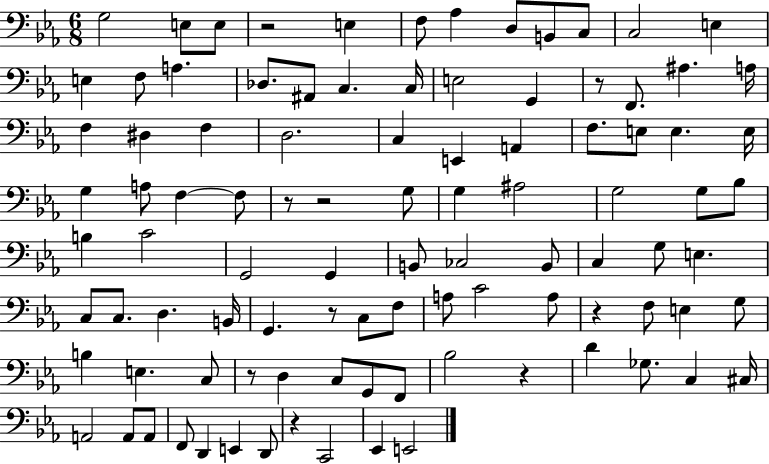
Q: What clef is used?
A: bass